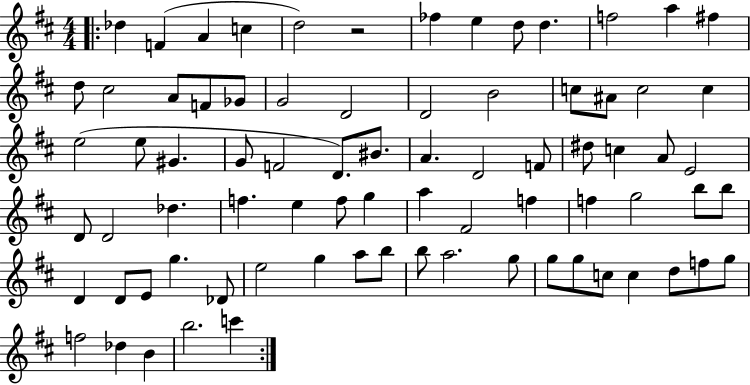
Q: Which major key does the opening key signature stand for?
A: D major